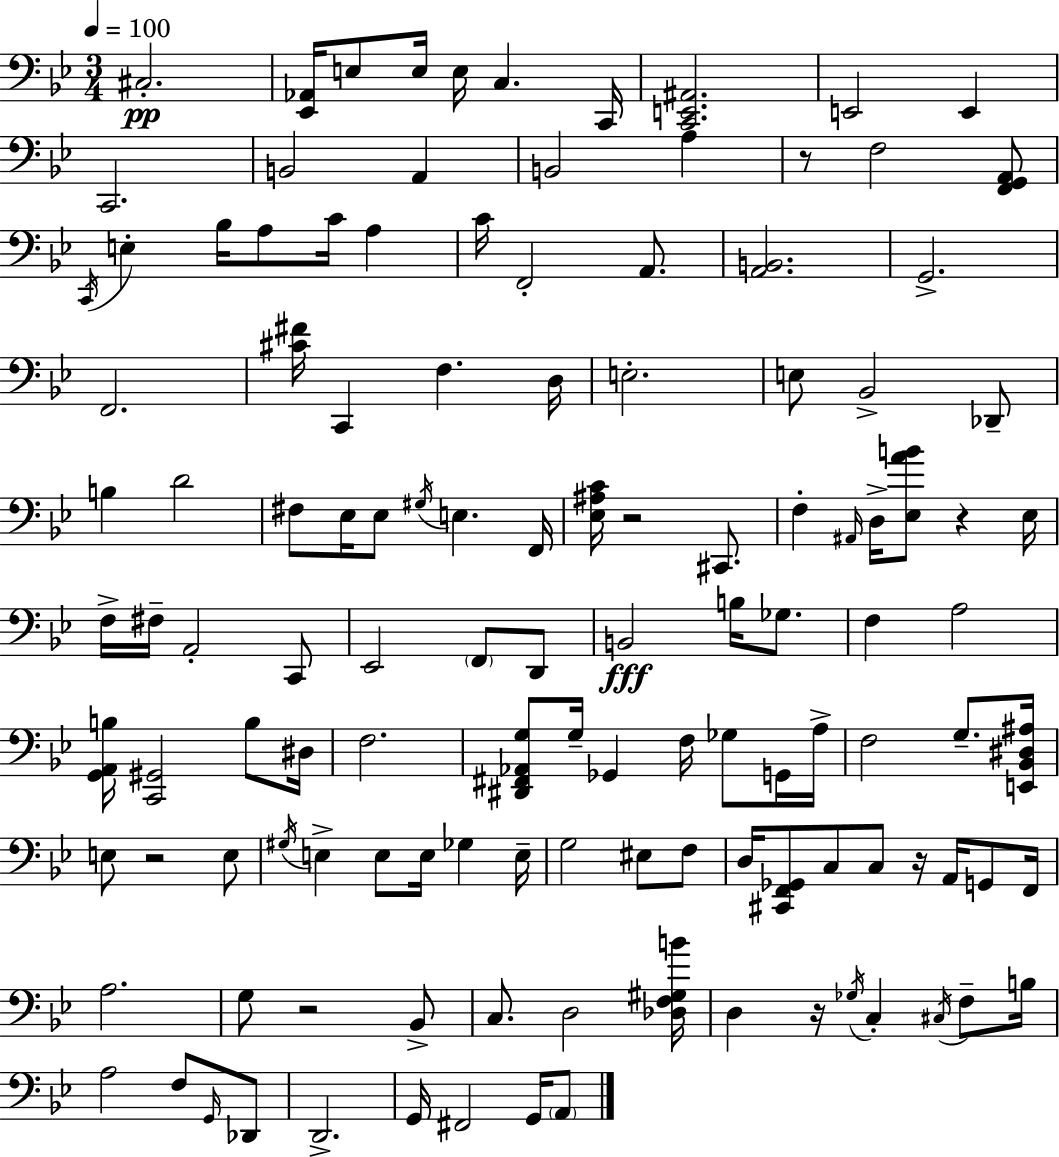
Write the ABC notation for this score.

X:1
T:
M:3/4
L:1/8
Q:1/4=100
K:Gm clef=bass
!pp!.^C,6 | [E,,_A,,]/2 =E, =E,/2 =E,/2 C,3 C,,/2 | [C,,=E,,^A,,]6 | =E,,4 =E,,2 |
C,,6 | =B,,4 A,,2 | =B,,4 A,2 | z F,4 [F,,G,,A,,] |
{/C,,/2} .=E,2 B,/2 A, C/2 A,2 | C/2 .F,,4 A,,3/2 | [A,,=B,,]6 | !accent!G,,6 |
F,,6 | [^C^F]/2 =C,,2 =F,3 D,/2 | .=E,6 | =E, !accent!B,,4 !tenuto!_D,, |
=B,2 D4 | ^F, E,/2 E, {/^G,/2} =E,3 =F,,/2 | [E,^A,C]/2 z4 ^C,,3/2 | .F,2 {^A,,/2} !accent!D,/2 [E,=A=B] z2 E,/2 |
!accent!F,/2 !tenuto!^F,/2 .A,,4 C,, | E,,4 F,, D,, | !fff!=B,,4 =B,/2 _G,3/2 | F,2 A,4 |
[G,,A,,=B,]/2 [C,,^G,,]4 =B, ^D,/2 | F,6 | [^D,,^F,,_A,,G,] !tenuto!G,/2 _G,,2 =F,/2 _G, =G,,/2 !accent!=A,/2 | F,4 !tenuto!G,3/2 [=E,,B,,^D,^A,]/2 |
=E, z4 =E, | {/^G,/2} !accent!=E,2 =E, =E,/2 _G,2 !tenuto!=E,/2 | G,4 ^E, F, | D,/2 [^C,,F,,_G,,] =C, =C, z/2 A,,/2 =G,, F,,/2 |
A,6 | G, z4 !accent!B,, | C,3/2 D,4 [_D,F,^G,=B]/2 | D,2 z/2 {/_G,/2} .C,2 {/^C,/2} !tenuto!F, =B,/2 |
A,4 F, {G,,/2} _D,, | !accent!D,,6 | G,,/2 ^F,,4 G,,/2 A,, |]